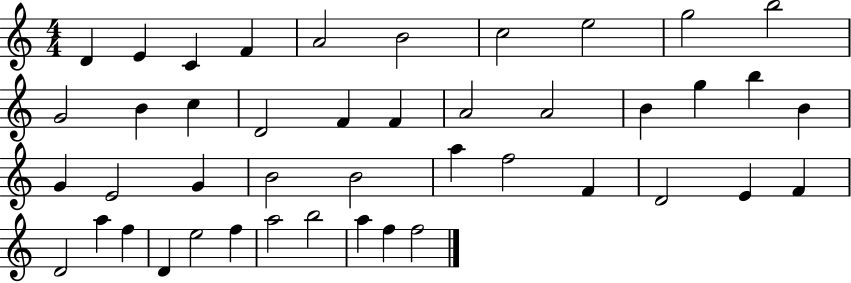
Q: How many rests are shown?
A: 0